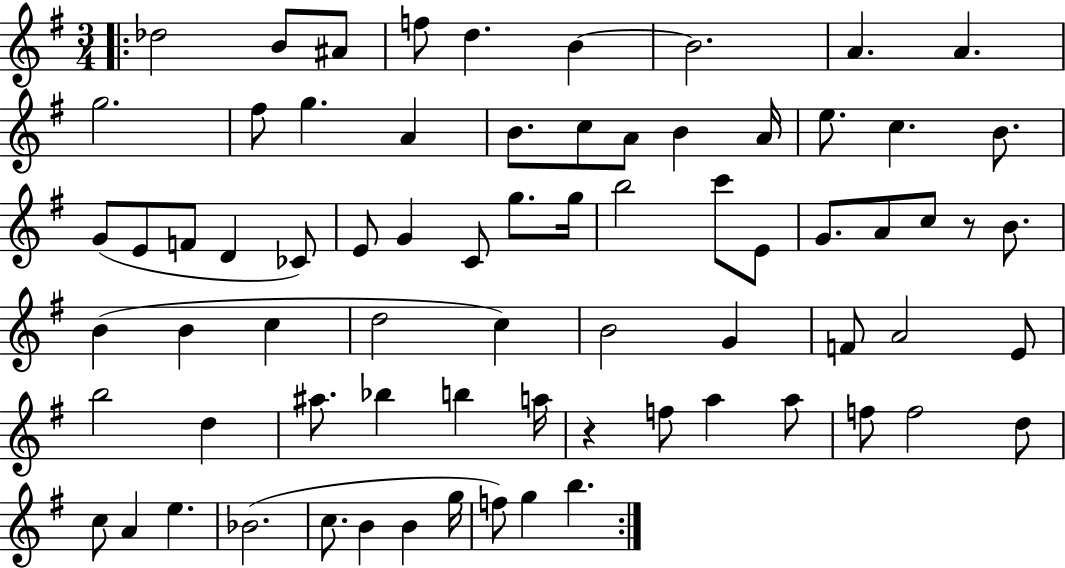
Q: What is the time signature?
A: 3/4